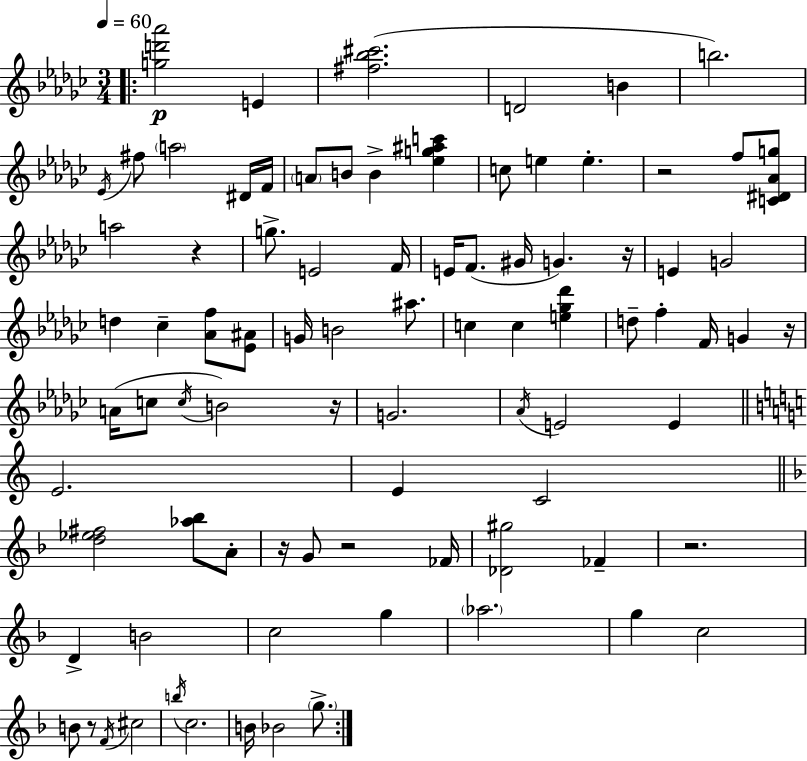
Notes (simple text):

[G5,D6,Ab6]/h E4/q [F#5,Bb5,C#6]/h. D4/h B4/q B5/h. {Eb4/s} F#5/e A5/h D#4/s F4/s A4/e B4/e B4/q [Eb5,G5,A#5,C6]/q C5/e E5/q E5/q. R/h F5/e [C4,D#4,Ab4,G5]/e A5/h R/q G5/e. E4/h F4/s E4/s F4/e. G#4/s G4/q. R/s E4/q G4/h D5/q Cb5/q [Ab4,F5]/e [Eb4,A#4]/e G4/s B4/h A#5/e. C5/q C5/q [E5,Gb5,Db6]/q D5/e F5/q F4/s G4/q R/s A4/s C5/e {C5/s} B4/h R/s G4/h. {Ab4/s} E4/h E4/q E4/h. E4/q C4/h [D5,Eb5,F#5]/h [Ab5,Bb5]/e A4/e R/s G4/e R/h Fb4/s [Db4,G#5]/h Fb4/q R/h. D4/q B4/h C5/h G5/q Ab5/h. G5/q C5/h B4/e R/e {F4/s} C#5/h {B5/s} C5/h. B4/s Bb4/h G5/e.